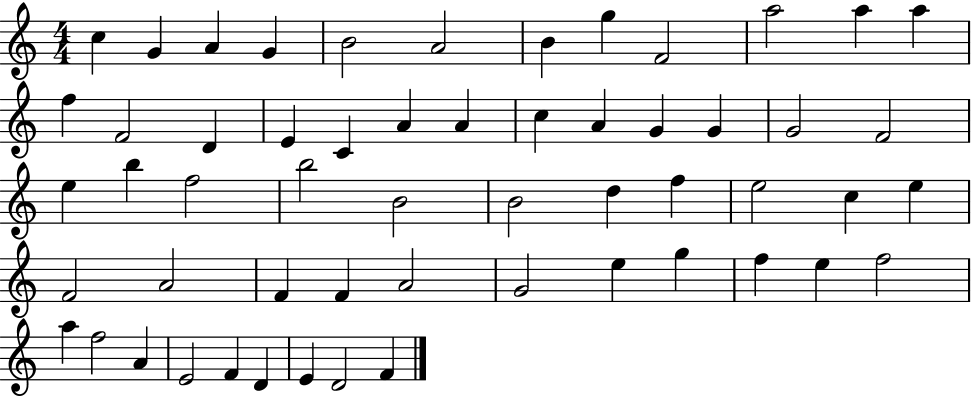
X:1
T:
M:4/4
L:1/8
K:C
c2 G2 A2 G2 | B4 A4 | B2 g2 F4 | a4 a2 a2 |
f2 F4 D2 | E2 C2 A2 A2 | c2 A2 G2 G2 | G4 F4 |
e2 b2 f4 | b4 B4 | B4 d2 f2 | e4 c2 e2 |
F4 A4 | F2 F2 A4 | G4 e2 g2 | f2 e2 f4 |
a2 f4 A2 | E4 F2 D2 | E2 D4 F2 |]